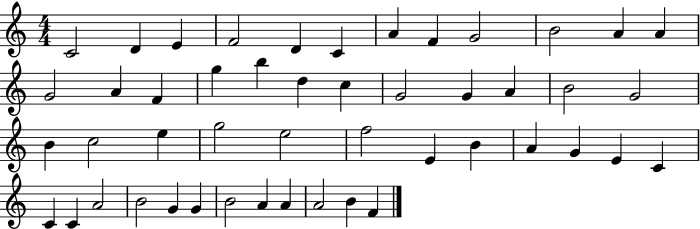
{
  \clef treble
  \numericTimeSignature
  \time 4/4
  \key c \major
  c'2 d'4 e'4 | f'2 d'4 c'4 | a'4 f'4 g'2 | b'2 a'4 a'4 | \break g'2 a'4 f'4 | g''4 b''4 d''4 c''4 | g'2 g'4 a'4 | b'2 g'2 | \break b'4 c''2 e''4 | g''2 e''2 | f''2 e'4 b'4 | a'4 g'4 e'4 c'4 | \break c'4 c'4 a'2 | b'2 g'4 g'4 | b'2 a'4 a'4 | a'2 b'4 f'4 | \break \bar "|."
}